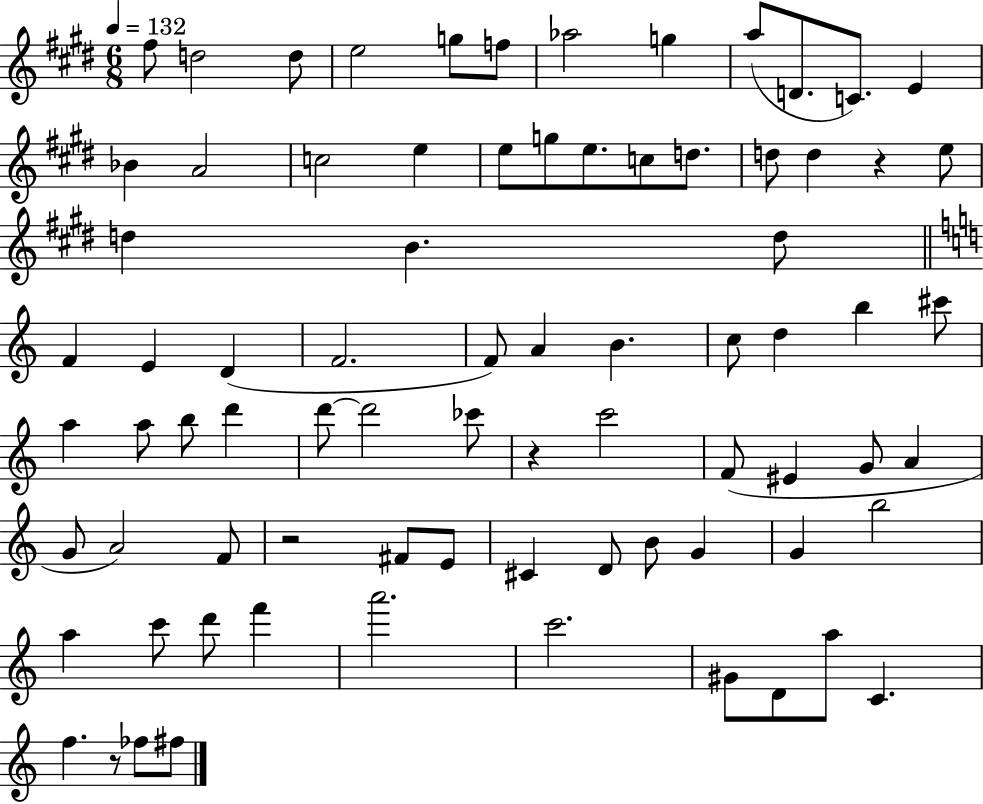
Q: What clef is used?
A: treble